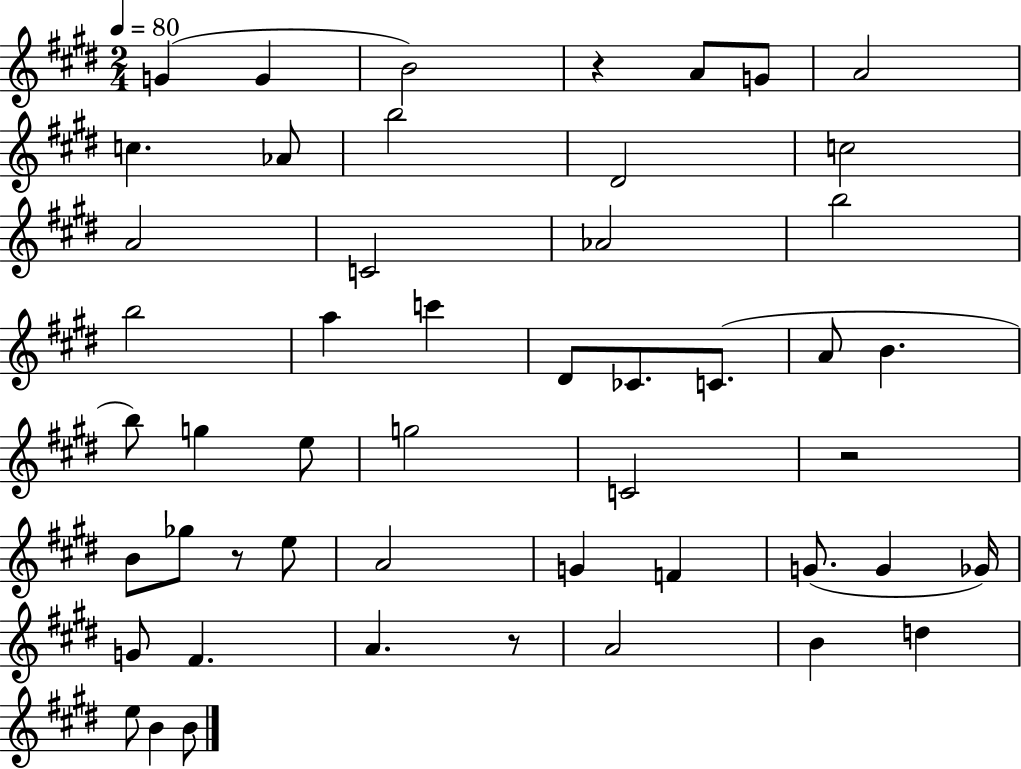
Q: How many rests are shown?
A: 4